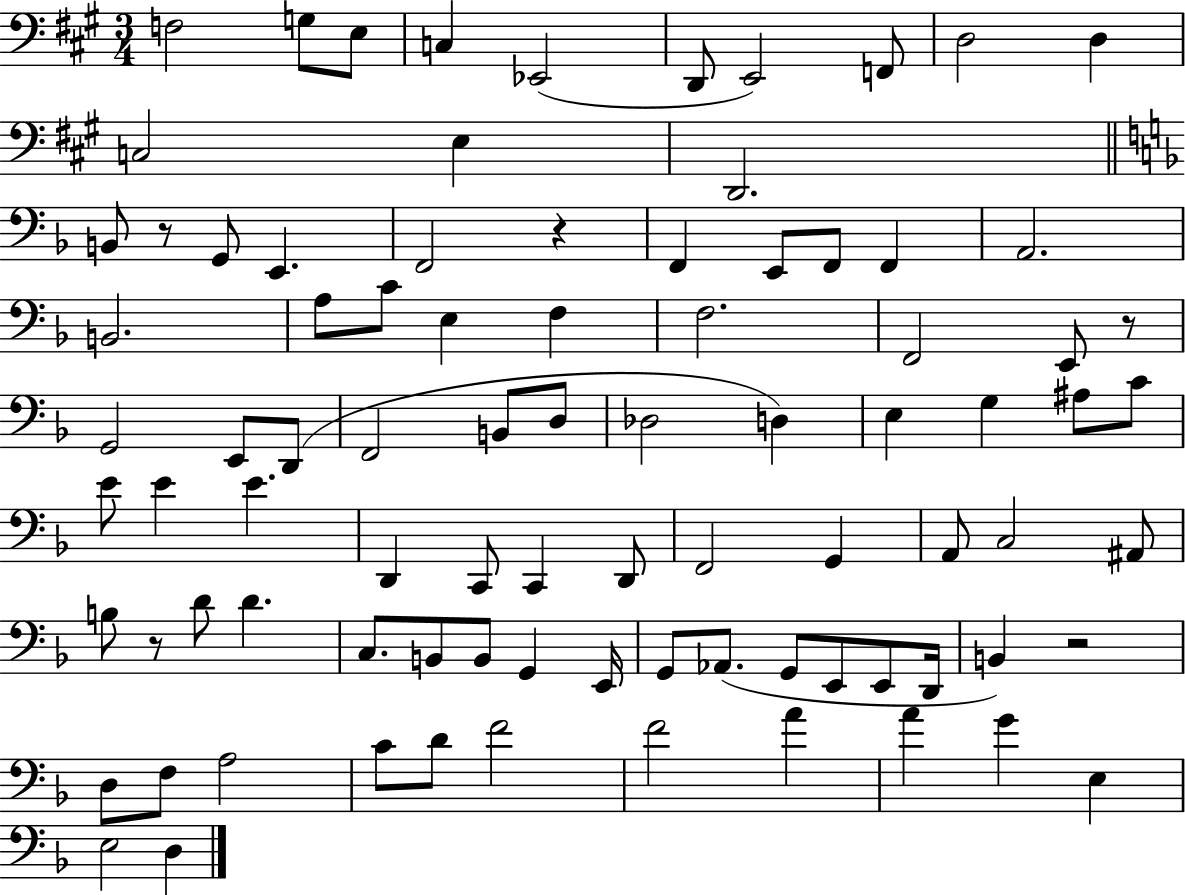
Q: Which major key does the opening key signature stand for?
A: A major